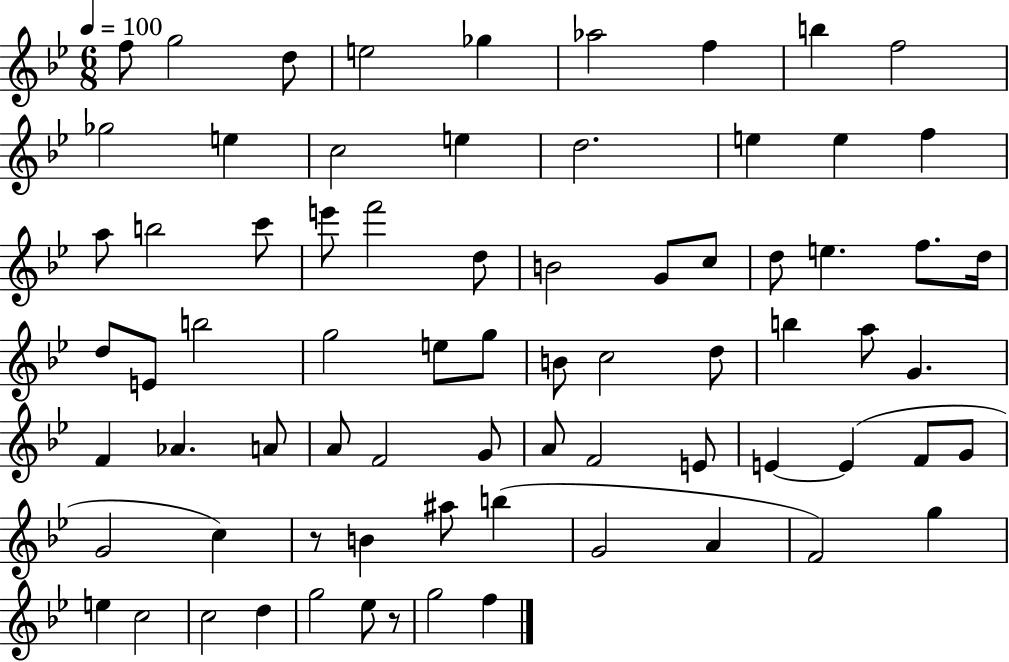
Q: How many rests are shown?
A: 2